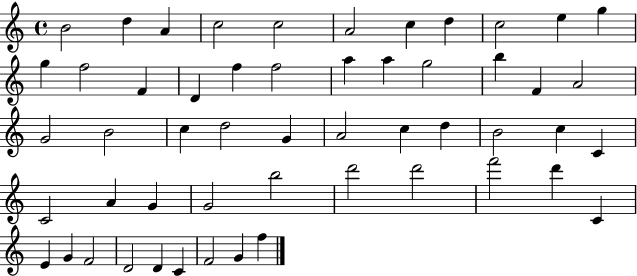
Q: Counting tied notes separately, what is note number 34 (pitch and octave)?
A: C4